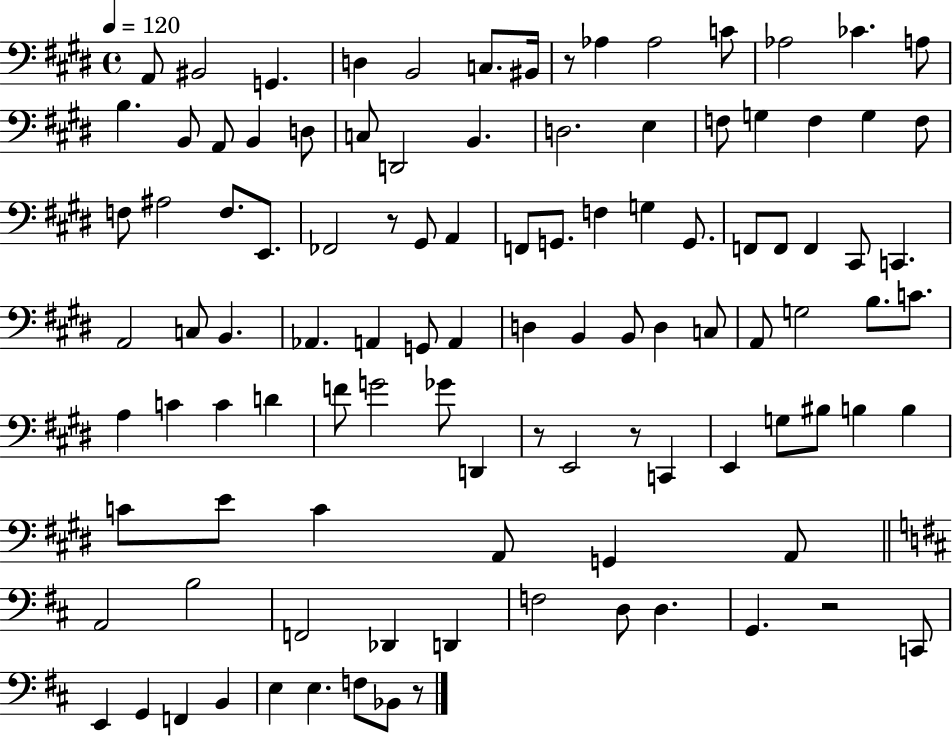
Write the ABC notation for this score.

X:1
T:
M:C
L:1/8
Q:1/4=120
K:E clef=bass
A,, ^B,,4 =G,,3 | =D,2 B,,4 =C,3/2 ^B,,/2 | z _A,2 _A,4 =C | _A,4 _C3 =A, |
B,3 B,, A,, B,,2 =D, | =C, =D,,4 B,,3 | =D,6 E,2 | =F, =G,2 =F,2 =G,2 =F, |
=F, ^A,4 =F,3/2 E,,3/2 | _F,,4 z G,, A,,2 | =F,, =G,,3/2 =F,2 =G,2 =G,,3/2 | =F,, =F,, =F,,2 C,, =C,,3 |
A,,4 =C, B,,3 | _A,,3 =A,,2 =G,, =A,,2 | =D,2 B,,2 B,, =D,2 =C, | A,, =G,4 B,3/2 =C3/2 |
A,2 =C2 =C2 =D2 | =F =G4 _G =D,,2 | z E,,4 z =C,,2 | E,,2 =G, ^B, =B,2 =B,2 |
=C E =C2 A,, =G,,2 A,, ||
K:Bm clef=bass
A,,4 B,4 | =F,,4 _D,,2 =D,,2 | =F,4 D, D,3 | G,,3 z4 =C,, |
E,,2 G,,2 =F,,2 B,,2 | E,2 E,3 =F, _B,, z |]